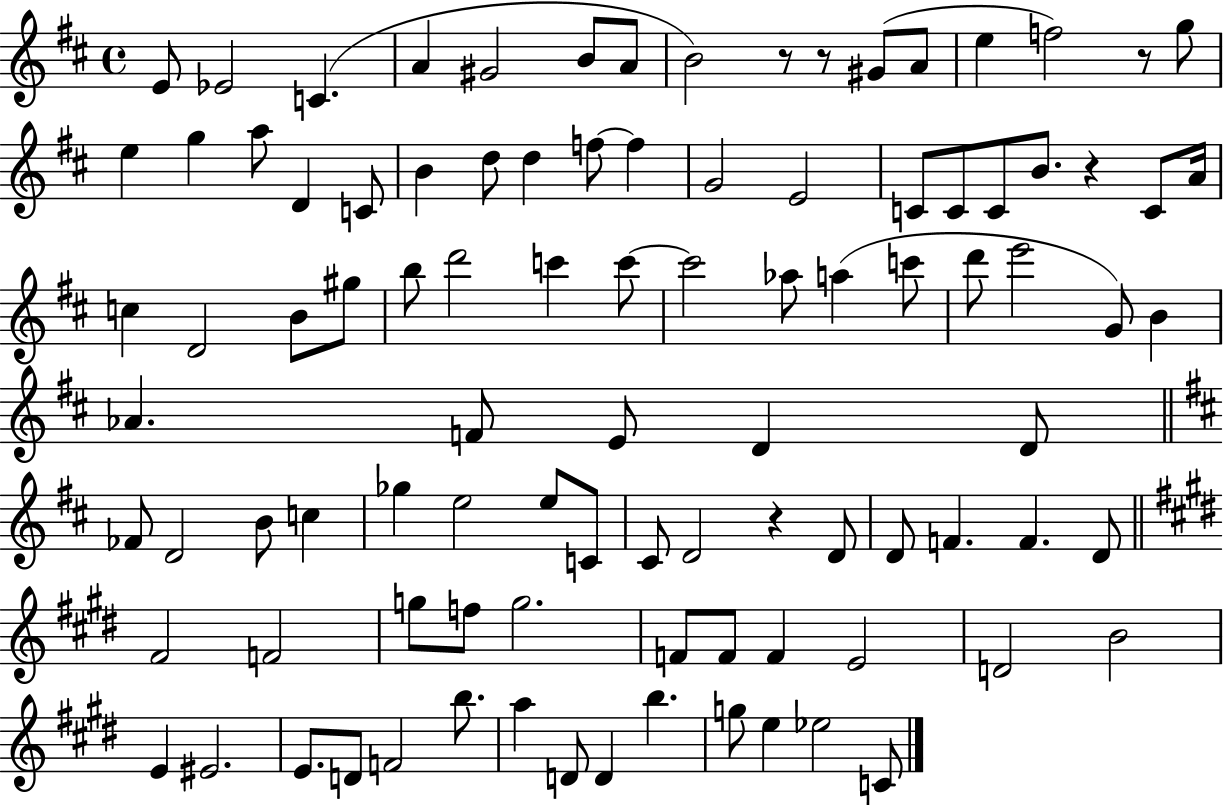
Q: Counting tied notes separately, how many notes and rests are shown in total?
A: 97